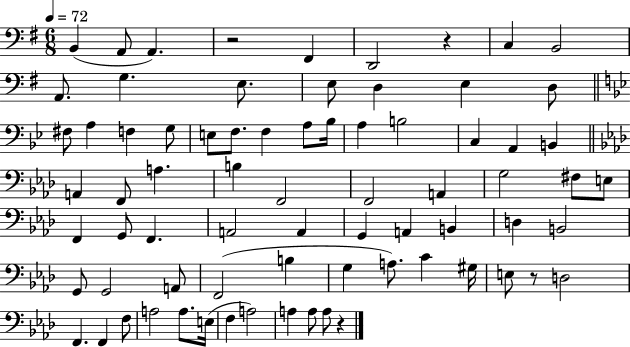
{
  \clef bass
  \numericTimeSignature
  \time 6/8
  \key g \major
  \tempo 4 = 72
  b,4( a,8 a,4.) | r2 fis,4 | d,2 r4 | c4 b,2 | \break a,8. g4. e8. | e8 d4 e4 d8 | \bar "||" \break \key bes \major fis8 a4 f4 g8 | e8 f8. f4 a8 bes16 | a4 b2 | c4 a,4 b,4 | \break \bar "||" \break \key aes \major a,4 f,8 a4. | b4 f,2 | f,2 a,4 | g2 fis8 e8 | \break f,4 g,8 f,4. | a,2 a,4 | g,4 a,4 b,4 | d4 b,2 | \break g,8 g,2 a,8 | f,2( b4 | g4 a8.) c'4 gis16 | e8 r8 d2 | \break f,4. f,4 f8 | a2 a8. e16( | f4 a2) | a4 a8 a8 r4 | \break \bar "|."
}